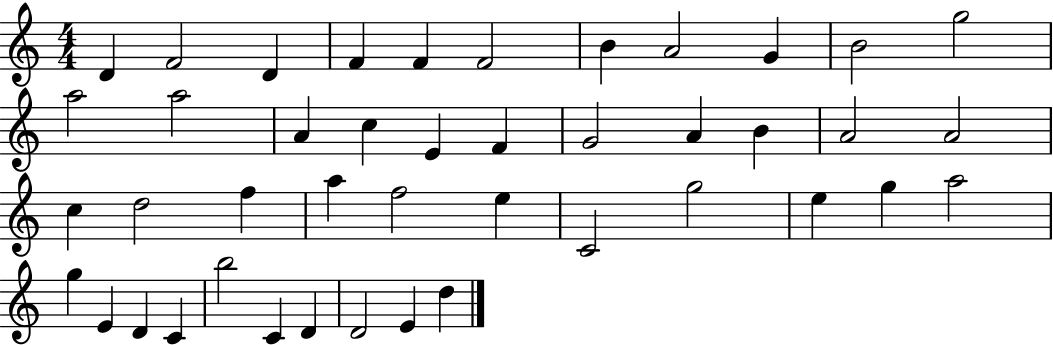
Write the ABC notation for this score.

X:1
T:
M:4/4
L:1/8
K:C
D2 F4 D2 | F2 F2 F4 | B2 A4 G2 | B4 g4 |
a4 a4 | A2 c2 E2 F2 | G4 A2 B2 | A4 A4 |
c2 d4 f2 | a2 f4 e2 | C4 g4 | e2 g2 a4 |
g2 E2 D2 C2 | b4 C2 D2 | D4 E2 d2 |]